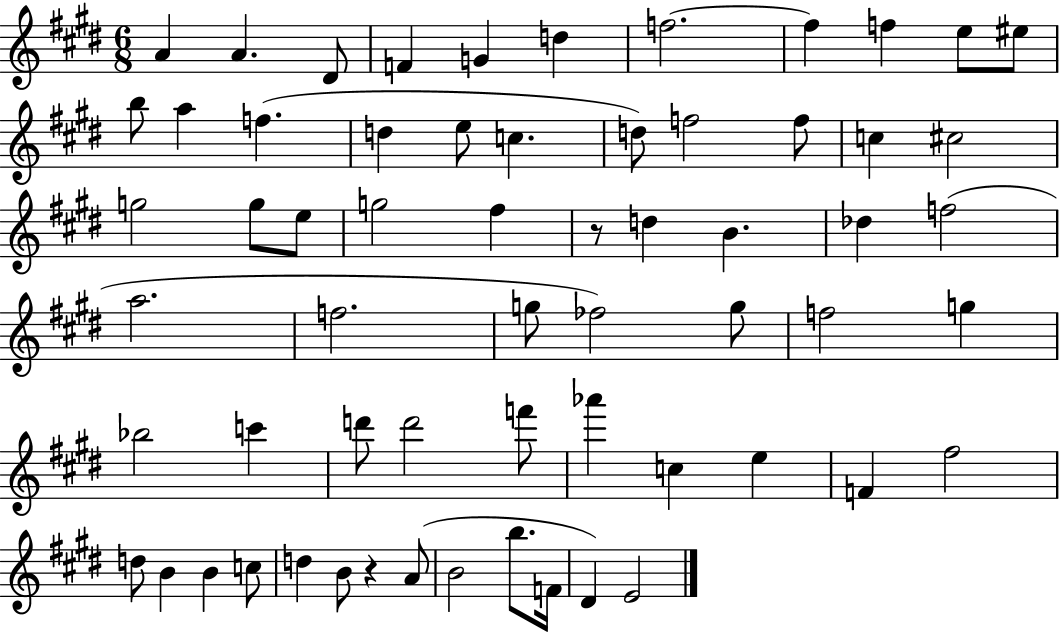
A4/q A4/q. D#4/e F4/q G4/q D5/q F5/h. F5/q F5/q E5/e E#5/e B5/e A5/q F5/q. D5/q E5/e C5/q. D5/e F5/h F5/e C5/q C#5/h G5/h G5/e E5/e G5/h F#5/q R/e D5/q B4/q. Db5/q F5/h A5/h. F5/h. G5/e Fb5/h G5/e F5/h G5/q Bb5/h C6/q D6/e D6/h F6/e Ab6/q C5/q E5/q F4/q F#5/h D5/e B4/q B4/q C5/e D5/q B4/e R/q A4/e B4/h B5/e. F4/s D#4/q E4/h